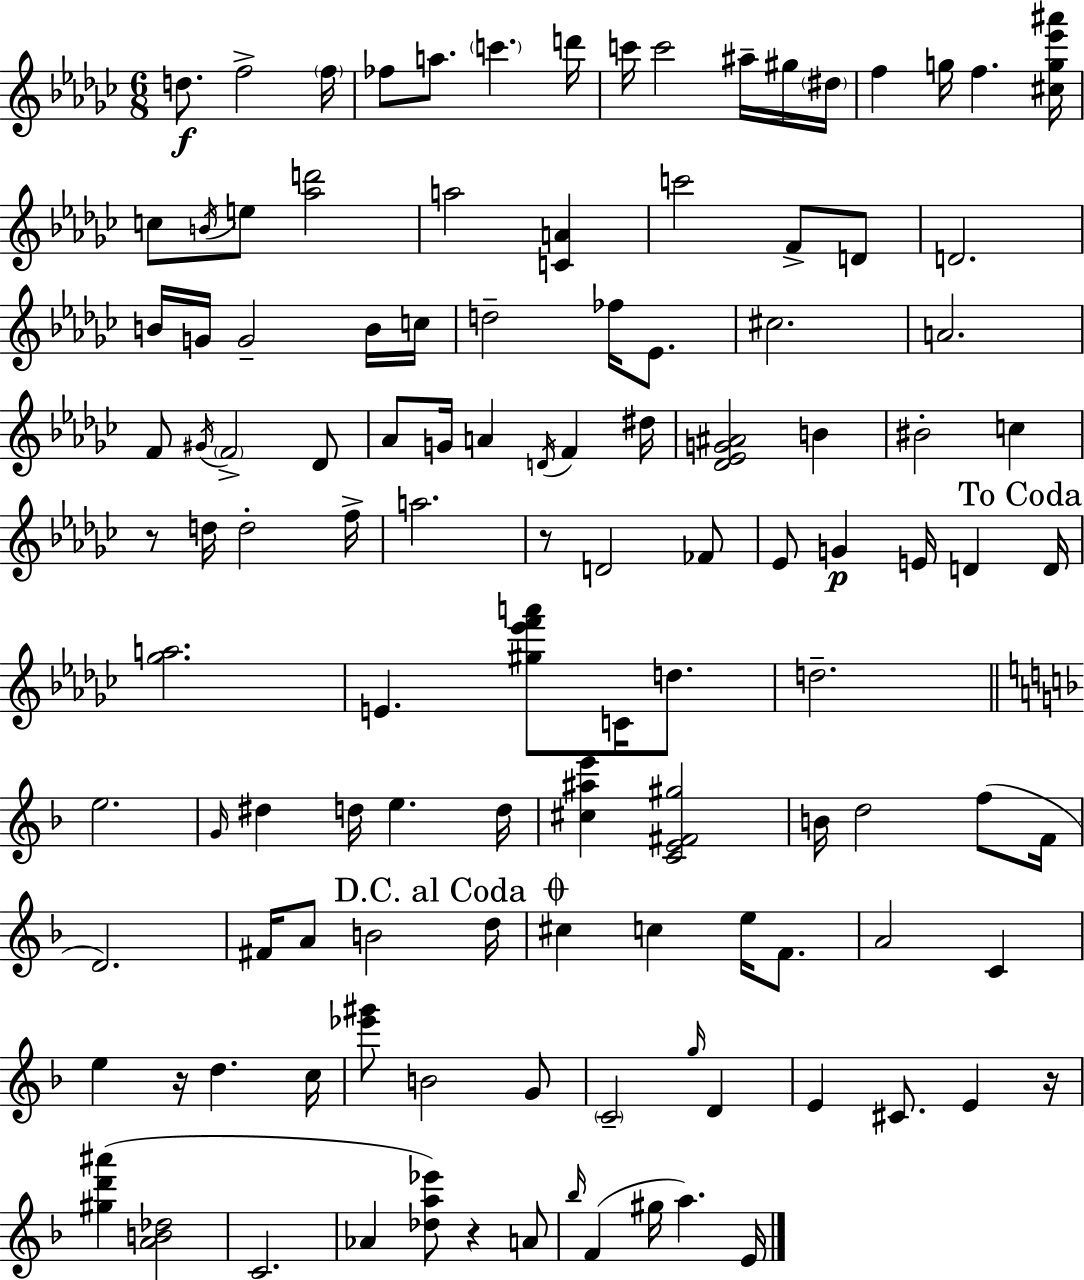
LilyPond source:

{
  \clef treble
  \numericTimeSignature
  \time 6/8
  \key ees \minor
  d''8.\f f''2-> \parenthesize f''16 | fes''8 a''8. \parenthesize c'''4. d'''16 | c'''16 c'''2 ais''16-- gis''16 \parenthesize dis''16 | f''4 g''16 f''4. <cis'' g'' ees''' ais'''>16 | \break c''8 \acciaccatura { b'16 } e''8 <aes'' d'''>2 | a''2 <c' a'>4 | c'''2 f'8-> d'8 | d'2. | \break b'16 g'16 g'2-- b'16 c''16 | d''2-- fes''16 ees'8. | cis''2. | a'2. | \break f'8 \acciaccatura { gis'16 } \parenthesize f'2-> des'8 | aes'8 g'16 a'4 \acciaccatura { d'16 } f'4 dis''16 | <des' ees' g' ais'>2 b'4 | bis'2-. c''4 | \break r8 d''16 d''2-. f''16-> | a''2. | r8 d'2 fes'8 | ees'8 g'4\p e'16 d'4 d'16 | \break \once \override Score.RehearsalMark.break-visibility = #begin-of-line-invisible \once \override Score.RehearsalMark.self-alignment-X = #RIGHT \mark "To Coda" <ges'' a''>2. | e'4. <gis'' ees''' f''' a'''>8 c'16 d''8. | d''2.-- | \bar "||" \break \key d \minor e''2. | \grace { g'16 } dis''4 d''16 e''4. d''16 | <cis'' ais'' e'''>4 <c' e' fis' gis''>2 | b'16 d''2 f''8( f'16 | \break d'2.) | fis'16 a'8 b'2 d''16 | \once \override Score.RehearsalMark.break-visibility = #begin-of-line-invisible \once \override Score.RehearsalMark.self-alignment-X = #RIGHT \mark "D.C. al Coda" <>^\markup { \musicglyph "scripts.coda" } cis''4 c''4 e''16 f'8. | a'2 c'4 | \break e''4 r16 d''4. c''16 | <ees''' gis'''>8 b'2 g'8 | \parenthesize c'2-- \grace { g''16 } d'4 | e'4 cis'8. e'4 r16 | \break <gis'' d''' ais'''>4( <a' b' des''>2 | c'2. | aes'4 <des'' a'' ees'''>8) r4 a'8 | \grace { bes''16 }( f'4 gis''16 a''4.) e'16 | \break \bar "|."
}